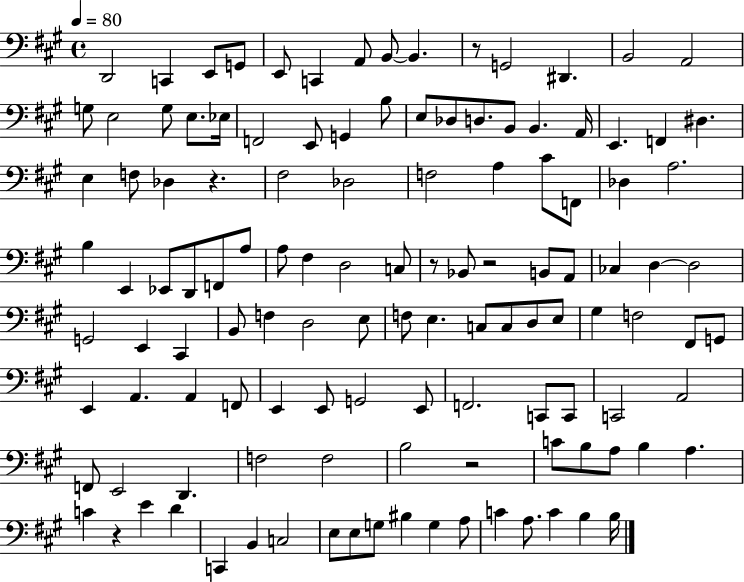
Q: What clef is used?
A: bass